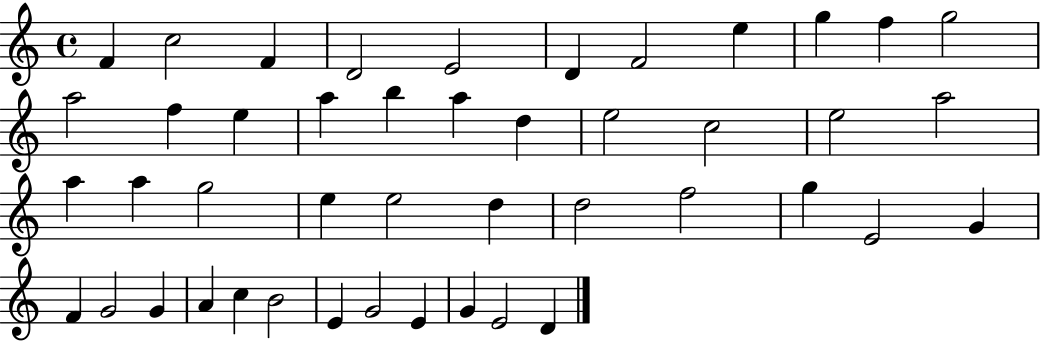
F4/q C5/h F4/q D4/h E4/h D4/q F4/h E5/q G5/q F5/q G5/h A5/h F5/q E5/q A5/q B5/q A5/q D5/q E5/h C5/h E5/h A5/h A5/q A5/q G5/h E5/q E5/h D5/q D5/h F5/h G5/q E4/h G4/q F4/q G4/h G4/q A4/q C5/q B4/h E4/q G4/h E4/q G4/q E4/h D4/q